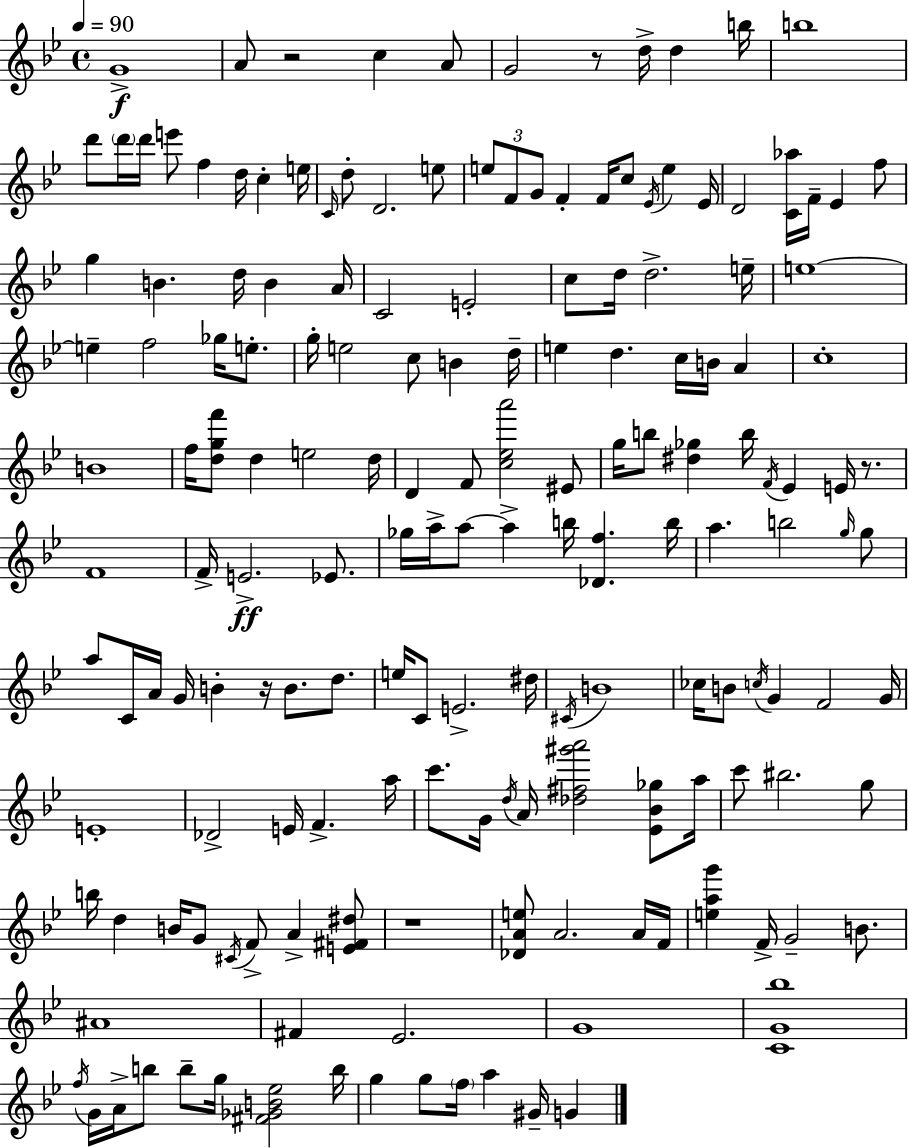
{
  \clef treble
  \time 4/4
  \defaultTimeSignature
  \key g \minor
  \tempo 4 = 90
  g'1->\f | a'8 r2 c''4 a'8 | g'2 r8 d''16-> d''4 b''16 | b''1 | \break d'''8 \parenthesize d'''16 d'''16 e'''8 f''4 d''16 c''4-. e''16 | \grace { c'16 } d''8-. d'2. e''8 | \tuplet 3/2 { e''8 f'8 g'8 } f'4-. f'16 c''8 \acciaccatura { ees'16 } e''4 ees'16 | d'2 <c' aes''>16 f'16-- ees'4 f''8 | \break g''4 b'4. d''16 b'4 a'16 | c'2 e'2-. | c''8 d''16 d''2.-> e''16-- | e''1~ | \break e''4-- f''2 ges''16 e''8.-. | g''16-. e''2 c''8 b'4 d''16-- | e''4 d''4. c''16 b'16 a'4 | c''1-. | \break b'1 | f''16 <d'' g'' f'''>8 d''4 e''2 d''16 | d'4 f'8 <c'' ees'' a'''>2 eis'8 | g''16 b''8 <dis'' ges''>4 b''16 \acciaccatura { f'16 } ees'4 e'16 r8. | \break f'1 | f'16-> e'2.->\ff ees'8. | ges''16 a''16-> a''8~ a''4-> b''16 <des' f''>4. b''16 | a''4. b''2 \grace { g''16 } g''8 | \break a''8 c'16 a'16 g'16 b'4-. r16 b'8. d''8. | e''16 c'8 e'2.-> dis''16 | \acciaccatura { cis'16 } b'1 | ces''16 b'8 \acciaccatura { c''16 } g'4 f'2 g'16 | \break e'1-. | des'2-> e'16 f'4.-> a''16 | c'''8. g'16 \acciaccatura { d''16 } a'16 <des'' fis'' gis''' a'''>2 <ees' bes' ges''>8 a''16 | c'''8 bis''2. g''8 | \break b''16 d''4 b'16 g'8 \acciaccatura { cis'16 } f'8-> a'4-> <e' fis' dis''>8 | r1 | <des' a' e''>8 a'2. a'16 f'16 | <e'' a'' g'''>4 f'16-> g'2-- b'8. | \break ais'1 | fis'4 ees'2. | g'1 | <c' g' bes''>1 | \break \acciaccatura { f''16 } g'16 a'16-> b''8 b''8-- g''16 <fis' ges' b' ees''>2 b''16 | g''4 g''8 \parenthesize f''16 a''4 gis'16-- g'4 | \bar "|."
}